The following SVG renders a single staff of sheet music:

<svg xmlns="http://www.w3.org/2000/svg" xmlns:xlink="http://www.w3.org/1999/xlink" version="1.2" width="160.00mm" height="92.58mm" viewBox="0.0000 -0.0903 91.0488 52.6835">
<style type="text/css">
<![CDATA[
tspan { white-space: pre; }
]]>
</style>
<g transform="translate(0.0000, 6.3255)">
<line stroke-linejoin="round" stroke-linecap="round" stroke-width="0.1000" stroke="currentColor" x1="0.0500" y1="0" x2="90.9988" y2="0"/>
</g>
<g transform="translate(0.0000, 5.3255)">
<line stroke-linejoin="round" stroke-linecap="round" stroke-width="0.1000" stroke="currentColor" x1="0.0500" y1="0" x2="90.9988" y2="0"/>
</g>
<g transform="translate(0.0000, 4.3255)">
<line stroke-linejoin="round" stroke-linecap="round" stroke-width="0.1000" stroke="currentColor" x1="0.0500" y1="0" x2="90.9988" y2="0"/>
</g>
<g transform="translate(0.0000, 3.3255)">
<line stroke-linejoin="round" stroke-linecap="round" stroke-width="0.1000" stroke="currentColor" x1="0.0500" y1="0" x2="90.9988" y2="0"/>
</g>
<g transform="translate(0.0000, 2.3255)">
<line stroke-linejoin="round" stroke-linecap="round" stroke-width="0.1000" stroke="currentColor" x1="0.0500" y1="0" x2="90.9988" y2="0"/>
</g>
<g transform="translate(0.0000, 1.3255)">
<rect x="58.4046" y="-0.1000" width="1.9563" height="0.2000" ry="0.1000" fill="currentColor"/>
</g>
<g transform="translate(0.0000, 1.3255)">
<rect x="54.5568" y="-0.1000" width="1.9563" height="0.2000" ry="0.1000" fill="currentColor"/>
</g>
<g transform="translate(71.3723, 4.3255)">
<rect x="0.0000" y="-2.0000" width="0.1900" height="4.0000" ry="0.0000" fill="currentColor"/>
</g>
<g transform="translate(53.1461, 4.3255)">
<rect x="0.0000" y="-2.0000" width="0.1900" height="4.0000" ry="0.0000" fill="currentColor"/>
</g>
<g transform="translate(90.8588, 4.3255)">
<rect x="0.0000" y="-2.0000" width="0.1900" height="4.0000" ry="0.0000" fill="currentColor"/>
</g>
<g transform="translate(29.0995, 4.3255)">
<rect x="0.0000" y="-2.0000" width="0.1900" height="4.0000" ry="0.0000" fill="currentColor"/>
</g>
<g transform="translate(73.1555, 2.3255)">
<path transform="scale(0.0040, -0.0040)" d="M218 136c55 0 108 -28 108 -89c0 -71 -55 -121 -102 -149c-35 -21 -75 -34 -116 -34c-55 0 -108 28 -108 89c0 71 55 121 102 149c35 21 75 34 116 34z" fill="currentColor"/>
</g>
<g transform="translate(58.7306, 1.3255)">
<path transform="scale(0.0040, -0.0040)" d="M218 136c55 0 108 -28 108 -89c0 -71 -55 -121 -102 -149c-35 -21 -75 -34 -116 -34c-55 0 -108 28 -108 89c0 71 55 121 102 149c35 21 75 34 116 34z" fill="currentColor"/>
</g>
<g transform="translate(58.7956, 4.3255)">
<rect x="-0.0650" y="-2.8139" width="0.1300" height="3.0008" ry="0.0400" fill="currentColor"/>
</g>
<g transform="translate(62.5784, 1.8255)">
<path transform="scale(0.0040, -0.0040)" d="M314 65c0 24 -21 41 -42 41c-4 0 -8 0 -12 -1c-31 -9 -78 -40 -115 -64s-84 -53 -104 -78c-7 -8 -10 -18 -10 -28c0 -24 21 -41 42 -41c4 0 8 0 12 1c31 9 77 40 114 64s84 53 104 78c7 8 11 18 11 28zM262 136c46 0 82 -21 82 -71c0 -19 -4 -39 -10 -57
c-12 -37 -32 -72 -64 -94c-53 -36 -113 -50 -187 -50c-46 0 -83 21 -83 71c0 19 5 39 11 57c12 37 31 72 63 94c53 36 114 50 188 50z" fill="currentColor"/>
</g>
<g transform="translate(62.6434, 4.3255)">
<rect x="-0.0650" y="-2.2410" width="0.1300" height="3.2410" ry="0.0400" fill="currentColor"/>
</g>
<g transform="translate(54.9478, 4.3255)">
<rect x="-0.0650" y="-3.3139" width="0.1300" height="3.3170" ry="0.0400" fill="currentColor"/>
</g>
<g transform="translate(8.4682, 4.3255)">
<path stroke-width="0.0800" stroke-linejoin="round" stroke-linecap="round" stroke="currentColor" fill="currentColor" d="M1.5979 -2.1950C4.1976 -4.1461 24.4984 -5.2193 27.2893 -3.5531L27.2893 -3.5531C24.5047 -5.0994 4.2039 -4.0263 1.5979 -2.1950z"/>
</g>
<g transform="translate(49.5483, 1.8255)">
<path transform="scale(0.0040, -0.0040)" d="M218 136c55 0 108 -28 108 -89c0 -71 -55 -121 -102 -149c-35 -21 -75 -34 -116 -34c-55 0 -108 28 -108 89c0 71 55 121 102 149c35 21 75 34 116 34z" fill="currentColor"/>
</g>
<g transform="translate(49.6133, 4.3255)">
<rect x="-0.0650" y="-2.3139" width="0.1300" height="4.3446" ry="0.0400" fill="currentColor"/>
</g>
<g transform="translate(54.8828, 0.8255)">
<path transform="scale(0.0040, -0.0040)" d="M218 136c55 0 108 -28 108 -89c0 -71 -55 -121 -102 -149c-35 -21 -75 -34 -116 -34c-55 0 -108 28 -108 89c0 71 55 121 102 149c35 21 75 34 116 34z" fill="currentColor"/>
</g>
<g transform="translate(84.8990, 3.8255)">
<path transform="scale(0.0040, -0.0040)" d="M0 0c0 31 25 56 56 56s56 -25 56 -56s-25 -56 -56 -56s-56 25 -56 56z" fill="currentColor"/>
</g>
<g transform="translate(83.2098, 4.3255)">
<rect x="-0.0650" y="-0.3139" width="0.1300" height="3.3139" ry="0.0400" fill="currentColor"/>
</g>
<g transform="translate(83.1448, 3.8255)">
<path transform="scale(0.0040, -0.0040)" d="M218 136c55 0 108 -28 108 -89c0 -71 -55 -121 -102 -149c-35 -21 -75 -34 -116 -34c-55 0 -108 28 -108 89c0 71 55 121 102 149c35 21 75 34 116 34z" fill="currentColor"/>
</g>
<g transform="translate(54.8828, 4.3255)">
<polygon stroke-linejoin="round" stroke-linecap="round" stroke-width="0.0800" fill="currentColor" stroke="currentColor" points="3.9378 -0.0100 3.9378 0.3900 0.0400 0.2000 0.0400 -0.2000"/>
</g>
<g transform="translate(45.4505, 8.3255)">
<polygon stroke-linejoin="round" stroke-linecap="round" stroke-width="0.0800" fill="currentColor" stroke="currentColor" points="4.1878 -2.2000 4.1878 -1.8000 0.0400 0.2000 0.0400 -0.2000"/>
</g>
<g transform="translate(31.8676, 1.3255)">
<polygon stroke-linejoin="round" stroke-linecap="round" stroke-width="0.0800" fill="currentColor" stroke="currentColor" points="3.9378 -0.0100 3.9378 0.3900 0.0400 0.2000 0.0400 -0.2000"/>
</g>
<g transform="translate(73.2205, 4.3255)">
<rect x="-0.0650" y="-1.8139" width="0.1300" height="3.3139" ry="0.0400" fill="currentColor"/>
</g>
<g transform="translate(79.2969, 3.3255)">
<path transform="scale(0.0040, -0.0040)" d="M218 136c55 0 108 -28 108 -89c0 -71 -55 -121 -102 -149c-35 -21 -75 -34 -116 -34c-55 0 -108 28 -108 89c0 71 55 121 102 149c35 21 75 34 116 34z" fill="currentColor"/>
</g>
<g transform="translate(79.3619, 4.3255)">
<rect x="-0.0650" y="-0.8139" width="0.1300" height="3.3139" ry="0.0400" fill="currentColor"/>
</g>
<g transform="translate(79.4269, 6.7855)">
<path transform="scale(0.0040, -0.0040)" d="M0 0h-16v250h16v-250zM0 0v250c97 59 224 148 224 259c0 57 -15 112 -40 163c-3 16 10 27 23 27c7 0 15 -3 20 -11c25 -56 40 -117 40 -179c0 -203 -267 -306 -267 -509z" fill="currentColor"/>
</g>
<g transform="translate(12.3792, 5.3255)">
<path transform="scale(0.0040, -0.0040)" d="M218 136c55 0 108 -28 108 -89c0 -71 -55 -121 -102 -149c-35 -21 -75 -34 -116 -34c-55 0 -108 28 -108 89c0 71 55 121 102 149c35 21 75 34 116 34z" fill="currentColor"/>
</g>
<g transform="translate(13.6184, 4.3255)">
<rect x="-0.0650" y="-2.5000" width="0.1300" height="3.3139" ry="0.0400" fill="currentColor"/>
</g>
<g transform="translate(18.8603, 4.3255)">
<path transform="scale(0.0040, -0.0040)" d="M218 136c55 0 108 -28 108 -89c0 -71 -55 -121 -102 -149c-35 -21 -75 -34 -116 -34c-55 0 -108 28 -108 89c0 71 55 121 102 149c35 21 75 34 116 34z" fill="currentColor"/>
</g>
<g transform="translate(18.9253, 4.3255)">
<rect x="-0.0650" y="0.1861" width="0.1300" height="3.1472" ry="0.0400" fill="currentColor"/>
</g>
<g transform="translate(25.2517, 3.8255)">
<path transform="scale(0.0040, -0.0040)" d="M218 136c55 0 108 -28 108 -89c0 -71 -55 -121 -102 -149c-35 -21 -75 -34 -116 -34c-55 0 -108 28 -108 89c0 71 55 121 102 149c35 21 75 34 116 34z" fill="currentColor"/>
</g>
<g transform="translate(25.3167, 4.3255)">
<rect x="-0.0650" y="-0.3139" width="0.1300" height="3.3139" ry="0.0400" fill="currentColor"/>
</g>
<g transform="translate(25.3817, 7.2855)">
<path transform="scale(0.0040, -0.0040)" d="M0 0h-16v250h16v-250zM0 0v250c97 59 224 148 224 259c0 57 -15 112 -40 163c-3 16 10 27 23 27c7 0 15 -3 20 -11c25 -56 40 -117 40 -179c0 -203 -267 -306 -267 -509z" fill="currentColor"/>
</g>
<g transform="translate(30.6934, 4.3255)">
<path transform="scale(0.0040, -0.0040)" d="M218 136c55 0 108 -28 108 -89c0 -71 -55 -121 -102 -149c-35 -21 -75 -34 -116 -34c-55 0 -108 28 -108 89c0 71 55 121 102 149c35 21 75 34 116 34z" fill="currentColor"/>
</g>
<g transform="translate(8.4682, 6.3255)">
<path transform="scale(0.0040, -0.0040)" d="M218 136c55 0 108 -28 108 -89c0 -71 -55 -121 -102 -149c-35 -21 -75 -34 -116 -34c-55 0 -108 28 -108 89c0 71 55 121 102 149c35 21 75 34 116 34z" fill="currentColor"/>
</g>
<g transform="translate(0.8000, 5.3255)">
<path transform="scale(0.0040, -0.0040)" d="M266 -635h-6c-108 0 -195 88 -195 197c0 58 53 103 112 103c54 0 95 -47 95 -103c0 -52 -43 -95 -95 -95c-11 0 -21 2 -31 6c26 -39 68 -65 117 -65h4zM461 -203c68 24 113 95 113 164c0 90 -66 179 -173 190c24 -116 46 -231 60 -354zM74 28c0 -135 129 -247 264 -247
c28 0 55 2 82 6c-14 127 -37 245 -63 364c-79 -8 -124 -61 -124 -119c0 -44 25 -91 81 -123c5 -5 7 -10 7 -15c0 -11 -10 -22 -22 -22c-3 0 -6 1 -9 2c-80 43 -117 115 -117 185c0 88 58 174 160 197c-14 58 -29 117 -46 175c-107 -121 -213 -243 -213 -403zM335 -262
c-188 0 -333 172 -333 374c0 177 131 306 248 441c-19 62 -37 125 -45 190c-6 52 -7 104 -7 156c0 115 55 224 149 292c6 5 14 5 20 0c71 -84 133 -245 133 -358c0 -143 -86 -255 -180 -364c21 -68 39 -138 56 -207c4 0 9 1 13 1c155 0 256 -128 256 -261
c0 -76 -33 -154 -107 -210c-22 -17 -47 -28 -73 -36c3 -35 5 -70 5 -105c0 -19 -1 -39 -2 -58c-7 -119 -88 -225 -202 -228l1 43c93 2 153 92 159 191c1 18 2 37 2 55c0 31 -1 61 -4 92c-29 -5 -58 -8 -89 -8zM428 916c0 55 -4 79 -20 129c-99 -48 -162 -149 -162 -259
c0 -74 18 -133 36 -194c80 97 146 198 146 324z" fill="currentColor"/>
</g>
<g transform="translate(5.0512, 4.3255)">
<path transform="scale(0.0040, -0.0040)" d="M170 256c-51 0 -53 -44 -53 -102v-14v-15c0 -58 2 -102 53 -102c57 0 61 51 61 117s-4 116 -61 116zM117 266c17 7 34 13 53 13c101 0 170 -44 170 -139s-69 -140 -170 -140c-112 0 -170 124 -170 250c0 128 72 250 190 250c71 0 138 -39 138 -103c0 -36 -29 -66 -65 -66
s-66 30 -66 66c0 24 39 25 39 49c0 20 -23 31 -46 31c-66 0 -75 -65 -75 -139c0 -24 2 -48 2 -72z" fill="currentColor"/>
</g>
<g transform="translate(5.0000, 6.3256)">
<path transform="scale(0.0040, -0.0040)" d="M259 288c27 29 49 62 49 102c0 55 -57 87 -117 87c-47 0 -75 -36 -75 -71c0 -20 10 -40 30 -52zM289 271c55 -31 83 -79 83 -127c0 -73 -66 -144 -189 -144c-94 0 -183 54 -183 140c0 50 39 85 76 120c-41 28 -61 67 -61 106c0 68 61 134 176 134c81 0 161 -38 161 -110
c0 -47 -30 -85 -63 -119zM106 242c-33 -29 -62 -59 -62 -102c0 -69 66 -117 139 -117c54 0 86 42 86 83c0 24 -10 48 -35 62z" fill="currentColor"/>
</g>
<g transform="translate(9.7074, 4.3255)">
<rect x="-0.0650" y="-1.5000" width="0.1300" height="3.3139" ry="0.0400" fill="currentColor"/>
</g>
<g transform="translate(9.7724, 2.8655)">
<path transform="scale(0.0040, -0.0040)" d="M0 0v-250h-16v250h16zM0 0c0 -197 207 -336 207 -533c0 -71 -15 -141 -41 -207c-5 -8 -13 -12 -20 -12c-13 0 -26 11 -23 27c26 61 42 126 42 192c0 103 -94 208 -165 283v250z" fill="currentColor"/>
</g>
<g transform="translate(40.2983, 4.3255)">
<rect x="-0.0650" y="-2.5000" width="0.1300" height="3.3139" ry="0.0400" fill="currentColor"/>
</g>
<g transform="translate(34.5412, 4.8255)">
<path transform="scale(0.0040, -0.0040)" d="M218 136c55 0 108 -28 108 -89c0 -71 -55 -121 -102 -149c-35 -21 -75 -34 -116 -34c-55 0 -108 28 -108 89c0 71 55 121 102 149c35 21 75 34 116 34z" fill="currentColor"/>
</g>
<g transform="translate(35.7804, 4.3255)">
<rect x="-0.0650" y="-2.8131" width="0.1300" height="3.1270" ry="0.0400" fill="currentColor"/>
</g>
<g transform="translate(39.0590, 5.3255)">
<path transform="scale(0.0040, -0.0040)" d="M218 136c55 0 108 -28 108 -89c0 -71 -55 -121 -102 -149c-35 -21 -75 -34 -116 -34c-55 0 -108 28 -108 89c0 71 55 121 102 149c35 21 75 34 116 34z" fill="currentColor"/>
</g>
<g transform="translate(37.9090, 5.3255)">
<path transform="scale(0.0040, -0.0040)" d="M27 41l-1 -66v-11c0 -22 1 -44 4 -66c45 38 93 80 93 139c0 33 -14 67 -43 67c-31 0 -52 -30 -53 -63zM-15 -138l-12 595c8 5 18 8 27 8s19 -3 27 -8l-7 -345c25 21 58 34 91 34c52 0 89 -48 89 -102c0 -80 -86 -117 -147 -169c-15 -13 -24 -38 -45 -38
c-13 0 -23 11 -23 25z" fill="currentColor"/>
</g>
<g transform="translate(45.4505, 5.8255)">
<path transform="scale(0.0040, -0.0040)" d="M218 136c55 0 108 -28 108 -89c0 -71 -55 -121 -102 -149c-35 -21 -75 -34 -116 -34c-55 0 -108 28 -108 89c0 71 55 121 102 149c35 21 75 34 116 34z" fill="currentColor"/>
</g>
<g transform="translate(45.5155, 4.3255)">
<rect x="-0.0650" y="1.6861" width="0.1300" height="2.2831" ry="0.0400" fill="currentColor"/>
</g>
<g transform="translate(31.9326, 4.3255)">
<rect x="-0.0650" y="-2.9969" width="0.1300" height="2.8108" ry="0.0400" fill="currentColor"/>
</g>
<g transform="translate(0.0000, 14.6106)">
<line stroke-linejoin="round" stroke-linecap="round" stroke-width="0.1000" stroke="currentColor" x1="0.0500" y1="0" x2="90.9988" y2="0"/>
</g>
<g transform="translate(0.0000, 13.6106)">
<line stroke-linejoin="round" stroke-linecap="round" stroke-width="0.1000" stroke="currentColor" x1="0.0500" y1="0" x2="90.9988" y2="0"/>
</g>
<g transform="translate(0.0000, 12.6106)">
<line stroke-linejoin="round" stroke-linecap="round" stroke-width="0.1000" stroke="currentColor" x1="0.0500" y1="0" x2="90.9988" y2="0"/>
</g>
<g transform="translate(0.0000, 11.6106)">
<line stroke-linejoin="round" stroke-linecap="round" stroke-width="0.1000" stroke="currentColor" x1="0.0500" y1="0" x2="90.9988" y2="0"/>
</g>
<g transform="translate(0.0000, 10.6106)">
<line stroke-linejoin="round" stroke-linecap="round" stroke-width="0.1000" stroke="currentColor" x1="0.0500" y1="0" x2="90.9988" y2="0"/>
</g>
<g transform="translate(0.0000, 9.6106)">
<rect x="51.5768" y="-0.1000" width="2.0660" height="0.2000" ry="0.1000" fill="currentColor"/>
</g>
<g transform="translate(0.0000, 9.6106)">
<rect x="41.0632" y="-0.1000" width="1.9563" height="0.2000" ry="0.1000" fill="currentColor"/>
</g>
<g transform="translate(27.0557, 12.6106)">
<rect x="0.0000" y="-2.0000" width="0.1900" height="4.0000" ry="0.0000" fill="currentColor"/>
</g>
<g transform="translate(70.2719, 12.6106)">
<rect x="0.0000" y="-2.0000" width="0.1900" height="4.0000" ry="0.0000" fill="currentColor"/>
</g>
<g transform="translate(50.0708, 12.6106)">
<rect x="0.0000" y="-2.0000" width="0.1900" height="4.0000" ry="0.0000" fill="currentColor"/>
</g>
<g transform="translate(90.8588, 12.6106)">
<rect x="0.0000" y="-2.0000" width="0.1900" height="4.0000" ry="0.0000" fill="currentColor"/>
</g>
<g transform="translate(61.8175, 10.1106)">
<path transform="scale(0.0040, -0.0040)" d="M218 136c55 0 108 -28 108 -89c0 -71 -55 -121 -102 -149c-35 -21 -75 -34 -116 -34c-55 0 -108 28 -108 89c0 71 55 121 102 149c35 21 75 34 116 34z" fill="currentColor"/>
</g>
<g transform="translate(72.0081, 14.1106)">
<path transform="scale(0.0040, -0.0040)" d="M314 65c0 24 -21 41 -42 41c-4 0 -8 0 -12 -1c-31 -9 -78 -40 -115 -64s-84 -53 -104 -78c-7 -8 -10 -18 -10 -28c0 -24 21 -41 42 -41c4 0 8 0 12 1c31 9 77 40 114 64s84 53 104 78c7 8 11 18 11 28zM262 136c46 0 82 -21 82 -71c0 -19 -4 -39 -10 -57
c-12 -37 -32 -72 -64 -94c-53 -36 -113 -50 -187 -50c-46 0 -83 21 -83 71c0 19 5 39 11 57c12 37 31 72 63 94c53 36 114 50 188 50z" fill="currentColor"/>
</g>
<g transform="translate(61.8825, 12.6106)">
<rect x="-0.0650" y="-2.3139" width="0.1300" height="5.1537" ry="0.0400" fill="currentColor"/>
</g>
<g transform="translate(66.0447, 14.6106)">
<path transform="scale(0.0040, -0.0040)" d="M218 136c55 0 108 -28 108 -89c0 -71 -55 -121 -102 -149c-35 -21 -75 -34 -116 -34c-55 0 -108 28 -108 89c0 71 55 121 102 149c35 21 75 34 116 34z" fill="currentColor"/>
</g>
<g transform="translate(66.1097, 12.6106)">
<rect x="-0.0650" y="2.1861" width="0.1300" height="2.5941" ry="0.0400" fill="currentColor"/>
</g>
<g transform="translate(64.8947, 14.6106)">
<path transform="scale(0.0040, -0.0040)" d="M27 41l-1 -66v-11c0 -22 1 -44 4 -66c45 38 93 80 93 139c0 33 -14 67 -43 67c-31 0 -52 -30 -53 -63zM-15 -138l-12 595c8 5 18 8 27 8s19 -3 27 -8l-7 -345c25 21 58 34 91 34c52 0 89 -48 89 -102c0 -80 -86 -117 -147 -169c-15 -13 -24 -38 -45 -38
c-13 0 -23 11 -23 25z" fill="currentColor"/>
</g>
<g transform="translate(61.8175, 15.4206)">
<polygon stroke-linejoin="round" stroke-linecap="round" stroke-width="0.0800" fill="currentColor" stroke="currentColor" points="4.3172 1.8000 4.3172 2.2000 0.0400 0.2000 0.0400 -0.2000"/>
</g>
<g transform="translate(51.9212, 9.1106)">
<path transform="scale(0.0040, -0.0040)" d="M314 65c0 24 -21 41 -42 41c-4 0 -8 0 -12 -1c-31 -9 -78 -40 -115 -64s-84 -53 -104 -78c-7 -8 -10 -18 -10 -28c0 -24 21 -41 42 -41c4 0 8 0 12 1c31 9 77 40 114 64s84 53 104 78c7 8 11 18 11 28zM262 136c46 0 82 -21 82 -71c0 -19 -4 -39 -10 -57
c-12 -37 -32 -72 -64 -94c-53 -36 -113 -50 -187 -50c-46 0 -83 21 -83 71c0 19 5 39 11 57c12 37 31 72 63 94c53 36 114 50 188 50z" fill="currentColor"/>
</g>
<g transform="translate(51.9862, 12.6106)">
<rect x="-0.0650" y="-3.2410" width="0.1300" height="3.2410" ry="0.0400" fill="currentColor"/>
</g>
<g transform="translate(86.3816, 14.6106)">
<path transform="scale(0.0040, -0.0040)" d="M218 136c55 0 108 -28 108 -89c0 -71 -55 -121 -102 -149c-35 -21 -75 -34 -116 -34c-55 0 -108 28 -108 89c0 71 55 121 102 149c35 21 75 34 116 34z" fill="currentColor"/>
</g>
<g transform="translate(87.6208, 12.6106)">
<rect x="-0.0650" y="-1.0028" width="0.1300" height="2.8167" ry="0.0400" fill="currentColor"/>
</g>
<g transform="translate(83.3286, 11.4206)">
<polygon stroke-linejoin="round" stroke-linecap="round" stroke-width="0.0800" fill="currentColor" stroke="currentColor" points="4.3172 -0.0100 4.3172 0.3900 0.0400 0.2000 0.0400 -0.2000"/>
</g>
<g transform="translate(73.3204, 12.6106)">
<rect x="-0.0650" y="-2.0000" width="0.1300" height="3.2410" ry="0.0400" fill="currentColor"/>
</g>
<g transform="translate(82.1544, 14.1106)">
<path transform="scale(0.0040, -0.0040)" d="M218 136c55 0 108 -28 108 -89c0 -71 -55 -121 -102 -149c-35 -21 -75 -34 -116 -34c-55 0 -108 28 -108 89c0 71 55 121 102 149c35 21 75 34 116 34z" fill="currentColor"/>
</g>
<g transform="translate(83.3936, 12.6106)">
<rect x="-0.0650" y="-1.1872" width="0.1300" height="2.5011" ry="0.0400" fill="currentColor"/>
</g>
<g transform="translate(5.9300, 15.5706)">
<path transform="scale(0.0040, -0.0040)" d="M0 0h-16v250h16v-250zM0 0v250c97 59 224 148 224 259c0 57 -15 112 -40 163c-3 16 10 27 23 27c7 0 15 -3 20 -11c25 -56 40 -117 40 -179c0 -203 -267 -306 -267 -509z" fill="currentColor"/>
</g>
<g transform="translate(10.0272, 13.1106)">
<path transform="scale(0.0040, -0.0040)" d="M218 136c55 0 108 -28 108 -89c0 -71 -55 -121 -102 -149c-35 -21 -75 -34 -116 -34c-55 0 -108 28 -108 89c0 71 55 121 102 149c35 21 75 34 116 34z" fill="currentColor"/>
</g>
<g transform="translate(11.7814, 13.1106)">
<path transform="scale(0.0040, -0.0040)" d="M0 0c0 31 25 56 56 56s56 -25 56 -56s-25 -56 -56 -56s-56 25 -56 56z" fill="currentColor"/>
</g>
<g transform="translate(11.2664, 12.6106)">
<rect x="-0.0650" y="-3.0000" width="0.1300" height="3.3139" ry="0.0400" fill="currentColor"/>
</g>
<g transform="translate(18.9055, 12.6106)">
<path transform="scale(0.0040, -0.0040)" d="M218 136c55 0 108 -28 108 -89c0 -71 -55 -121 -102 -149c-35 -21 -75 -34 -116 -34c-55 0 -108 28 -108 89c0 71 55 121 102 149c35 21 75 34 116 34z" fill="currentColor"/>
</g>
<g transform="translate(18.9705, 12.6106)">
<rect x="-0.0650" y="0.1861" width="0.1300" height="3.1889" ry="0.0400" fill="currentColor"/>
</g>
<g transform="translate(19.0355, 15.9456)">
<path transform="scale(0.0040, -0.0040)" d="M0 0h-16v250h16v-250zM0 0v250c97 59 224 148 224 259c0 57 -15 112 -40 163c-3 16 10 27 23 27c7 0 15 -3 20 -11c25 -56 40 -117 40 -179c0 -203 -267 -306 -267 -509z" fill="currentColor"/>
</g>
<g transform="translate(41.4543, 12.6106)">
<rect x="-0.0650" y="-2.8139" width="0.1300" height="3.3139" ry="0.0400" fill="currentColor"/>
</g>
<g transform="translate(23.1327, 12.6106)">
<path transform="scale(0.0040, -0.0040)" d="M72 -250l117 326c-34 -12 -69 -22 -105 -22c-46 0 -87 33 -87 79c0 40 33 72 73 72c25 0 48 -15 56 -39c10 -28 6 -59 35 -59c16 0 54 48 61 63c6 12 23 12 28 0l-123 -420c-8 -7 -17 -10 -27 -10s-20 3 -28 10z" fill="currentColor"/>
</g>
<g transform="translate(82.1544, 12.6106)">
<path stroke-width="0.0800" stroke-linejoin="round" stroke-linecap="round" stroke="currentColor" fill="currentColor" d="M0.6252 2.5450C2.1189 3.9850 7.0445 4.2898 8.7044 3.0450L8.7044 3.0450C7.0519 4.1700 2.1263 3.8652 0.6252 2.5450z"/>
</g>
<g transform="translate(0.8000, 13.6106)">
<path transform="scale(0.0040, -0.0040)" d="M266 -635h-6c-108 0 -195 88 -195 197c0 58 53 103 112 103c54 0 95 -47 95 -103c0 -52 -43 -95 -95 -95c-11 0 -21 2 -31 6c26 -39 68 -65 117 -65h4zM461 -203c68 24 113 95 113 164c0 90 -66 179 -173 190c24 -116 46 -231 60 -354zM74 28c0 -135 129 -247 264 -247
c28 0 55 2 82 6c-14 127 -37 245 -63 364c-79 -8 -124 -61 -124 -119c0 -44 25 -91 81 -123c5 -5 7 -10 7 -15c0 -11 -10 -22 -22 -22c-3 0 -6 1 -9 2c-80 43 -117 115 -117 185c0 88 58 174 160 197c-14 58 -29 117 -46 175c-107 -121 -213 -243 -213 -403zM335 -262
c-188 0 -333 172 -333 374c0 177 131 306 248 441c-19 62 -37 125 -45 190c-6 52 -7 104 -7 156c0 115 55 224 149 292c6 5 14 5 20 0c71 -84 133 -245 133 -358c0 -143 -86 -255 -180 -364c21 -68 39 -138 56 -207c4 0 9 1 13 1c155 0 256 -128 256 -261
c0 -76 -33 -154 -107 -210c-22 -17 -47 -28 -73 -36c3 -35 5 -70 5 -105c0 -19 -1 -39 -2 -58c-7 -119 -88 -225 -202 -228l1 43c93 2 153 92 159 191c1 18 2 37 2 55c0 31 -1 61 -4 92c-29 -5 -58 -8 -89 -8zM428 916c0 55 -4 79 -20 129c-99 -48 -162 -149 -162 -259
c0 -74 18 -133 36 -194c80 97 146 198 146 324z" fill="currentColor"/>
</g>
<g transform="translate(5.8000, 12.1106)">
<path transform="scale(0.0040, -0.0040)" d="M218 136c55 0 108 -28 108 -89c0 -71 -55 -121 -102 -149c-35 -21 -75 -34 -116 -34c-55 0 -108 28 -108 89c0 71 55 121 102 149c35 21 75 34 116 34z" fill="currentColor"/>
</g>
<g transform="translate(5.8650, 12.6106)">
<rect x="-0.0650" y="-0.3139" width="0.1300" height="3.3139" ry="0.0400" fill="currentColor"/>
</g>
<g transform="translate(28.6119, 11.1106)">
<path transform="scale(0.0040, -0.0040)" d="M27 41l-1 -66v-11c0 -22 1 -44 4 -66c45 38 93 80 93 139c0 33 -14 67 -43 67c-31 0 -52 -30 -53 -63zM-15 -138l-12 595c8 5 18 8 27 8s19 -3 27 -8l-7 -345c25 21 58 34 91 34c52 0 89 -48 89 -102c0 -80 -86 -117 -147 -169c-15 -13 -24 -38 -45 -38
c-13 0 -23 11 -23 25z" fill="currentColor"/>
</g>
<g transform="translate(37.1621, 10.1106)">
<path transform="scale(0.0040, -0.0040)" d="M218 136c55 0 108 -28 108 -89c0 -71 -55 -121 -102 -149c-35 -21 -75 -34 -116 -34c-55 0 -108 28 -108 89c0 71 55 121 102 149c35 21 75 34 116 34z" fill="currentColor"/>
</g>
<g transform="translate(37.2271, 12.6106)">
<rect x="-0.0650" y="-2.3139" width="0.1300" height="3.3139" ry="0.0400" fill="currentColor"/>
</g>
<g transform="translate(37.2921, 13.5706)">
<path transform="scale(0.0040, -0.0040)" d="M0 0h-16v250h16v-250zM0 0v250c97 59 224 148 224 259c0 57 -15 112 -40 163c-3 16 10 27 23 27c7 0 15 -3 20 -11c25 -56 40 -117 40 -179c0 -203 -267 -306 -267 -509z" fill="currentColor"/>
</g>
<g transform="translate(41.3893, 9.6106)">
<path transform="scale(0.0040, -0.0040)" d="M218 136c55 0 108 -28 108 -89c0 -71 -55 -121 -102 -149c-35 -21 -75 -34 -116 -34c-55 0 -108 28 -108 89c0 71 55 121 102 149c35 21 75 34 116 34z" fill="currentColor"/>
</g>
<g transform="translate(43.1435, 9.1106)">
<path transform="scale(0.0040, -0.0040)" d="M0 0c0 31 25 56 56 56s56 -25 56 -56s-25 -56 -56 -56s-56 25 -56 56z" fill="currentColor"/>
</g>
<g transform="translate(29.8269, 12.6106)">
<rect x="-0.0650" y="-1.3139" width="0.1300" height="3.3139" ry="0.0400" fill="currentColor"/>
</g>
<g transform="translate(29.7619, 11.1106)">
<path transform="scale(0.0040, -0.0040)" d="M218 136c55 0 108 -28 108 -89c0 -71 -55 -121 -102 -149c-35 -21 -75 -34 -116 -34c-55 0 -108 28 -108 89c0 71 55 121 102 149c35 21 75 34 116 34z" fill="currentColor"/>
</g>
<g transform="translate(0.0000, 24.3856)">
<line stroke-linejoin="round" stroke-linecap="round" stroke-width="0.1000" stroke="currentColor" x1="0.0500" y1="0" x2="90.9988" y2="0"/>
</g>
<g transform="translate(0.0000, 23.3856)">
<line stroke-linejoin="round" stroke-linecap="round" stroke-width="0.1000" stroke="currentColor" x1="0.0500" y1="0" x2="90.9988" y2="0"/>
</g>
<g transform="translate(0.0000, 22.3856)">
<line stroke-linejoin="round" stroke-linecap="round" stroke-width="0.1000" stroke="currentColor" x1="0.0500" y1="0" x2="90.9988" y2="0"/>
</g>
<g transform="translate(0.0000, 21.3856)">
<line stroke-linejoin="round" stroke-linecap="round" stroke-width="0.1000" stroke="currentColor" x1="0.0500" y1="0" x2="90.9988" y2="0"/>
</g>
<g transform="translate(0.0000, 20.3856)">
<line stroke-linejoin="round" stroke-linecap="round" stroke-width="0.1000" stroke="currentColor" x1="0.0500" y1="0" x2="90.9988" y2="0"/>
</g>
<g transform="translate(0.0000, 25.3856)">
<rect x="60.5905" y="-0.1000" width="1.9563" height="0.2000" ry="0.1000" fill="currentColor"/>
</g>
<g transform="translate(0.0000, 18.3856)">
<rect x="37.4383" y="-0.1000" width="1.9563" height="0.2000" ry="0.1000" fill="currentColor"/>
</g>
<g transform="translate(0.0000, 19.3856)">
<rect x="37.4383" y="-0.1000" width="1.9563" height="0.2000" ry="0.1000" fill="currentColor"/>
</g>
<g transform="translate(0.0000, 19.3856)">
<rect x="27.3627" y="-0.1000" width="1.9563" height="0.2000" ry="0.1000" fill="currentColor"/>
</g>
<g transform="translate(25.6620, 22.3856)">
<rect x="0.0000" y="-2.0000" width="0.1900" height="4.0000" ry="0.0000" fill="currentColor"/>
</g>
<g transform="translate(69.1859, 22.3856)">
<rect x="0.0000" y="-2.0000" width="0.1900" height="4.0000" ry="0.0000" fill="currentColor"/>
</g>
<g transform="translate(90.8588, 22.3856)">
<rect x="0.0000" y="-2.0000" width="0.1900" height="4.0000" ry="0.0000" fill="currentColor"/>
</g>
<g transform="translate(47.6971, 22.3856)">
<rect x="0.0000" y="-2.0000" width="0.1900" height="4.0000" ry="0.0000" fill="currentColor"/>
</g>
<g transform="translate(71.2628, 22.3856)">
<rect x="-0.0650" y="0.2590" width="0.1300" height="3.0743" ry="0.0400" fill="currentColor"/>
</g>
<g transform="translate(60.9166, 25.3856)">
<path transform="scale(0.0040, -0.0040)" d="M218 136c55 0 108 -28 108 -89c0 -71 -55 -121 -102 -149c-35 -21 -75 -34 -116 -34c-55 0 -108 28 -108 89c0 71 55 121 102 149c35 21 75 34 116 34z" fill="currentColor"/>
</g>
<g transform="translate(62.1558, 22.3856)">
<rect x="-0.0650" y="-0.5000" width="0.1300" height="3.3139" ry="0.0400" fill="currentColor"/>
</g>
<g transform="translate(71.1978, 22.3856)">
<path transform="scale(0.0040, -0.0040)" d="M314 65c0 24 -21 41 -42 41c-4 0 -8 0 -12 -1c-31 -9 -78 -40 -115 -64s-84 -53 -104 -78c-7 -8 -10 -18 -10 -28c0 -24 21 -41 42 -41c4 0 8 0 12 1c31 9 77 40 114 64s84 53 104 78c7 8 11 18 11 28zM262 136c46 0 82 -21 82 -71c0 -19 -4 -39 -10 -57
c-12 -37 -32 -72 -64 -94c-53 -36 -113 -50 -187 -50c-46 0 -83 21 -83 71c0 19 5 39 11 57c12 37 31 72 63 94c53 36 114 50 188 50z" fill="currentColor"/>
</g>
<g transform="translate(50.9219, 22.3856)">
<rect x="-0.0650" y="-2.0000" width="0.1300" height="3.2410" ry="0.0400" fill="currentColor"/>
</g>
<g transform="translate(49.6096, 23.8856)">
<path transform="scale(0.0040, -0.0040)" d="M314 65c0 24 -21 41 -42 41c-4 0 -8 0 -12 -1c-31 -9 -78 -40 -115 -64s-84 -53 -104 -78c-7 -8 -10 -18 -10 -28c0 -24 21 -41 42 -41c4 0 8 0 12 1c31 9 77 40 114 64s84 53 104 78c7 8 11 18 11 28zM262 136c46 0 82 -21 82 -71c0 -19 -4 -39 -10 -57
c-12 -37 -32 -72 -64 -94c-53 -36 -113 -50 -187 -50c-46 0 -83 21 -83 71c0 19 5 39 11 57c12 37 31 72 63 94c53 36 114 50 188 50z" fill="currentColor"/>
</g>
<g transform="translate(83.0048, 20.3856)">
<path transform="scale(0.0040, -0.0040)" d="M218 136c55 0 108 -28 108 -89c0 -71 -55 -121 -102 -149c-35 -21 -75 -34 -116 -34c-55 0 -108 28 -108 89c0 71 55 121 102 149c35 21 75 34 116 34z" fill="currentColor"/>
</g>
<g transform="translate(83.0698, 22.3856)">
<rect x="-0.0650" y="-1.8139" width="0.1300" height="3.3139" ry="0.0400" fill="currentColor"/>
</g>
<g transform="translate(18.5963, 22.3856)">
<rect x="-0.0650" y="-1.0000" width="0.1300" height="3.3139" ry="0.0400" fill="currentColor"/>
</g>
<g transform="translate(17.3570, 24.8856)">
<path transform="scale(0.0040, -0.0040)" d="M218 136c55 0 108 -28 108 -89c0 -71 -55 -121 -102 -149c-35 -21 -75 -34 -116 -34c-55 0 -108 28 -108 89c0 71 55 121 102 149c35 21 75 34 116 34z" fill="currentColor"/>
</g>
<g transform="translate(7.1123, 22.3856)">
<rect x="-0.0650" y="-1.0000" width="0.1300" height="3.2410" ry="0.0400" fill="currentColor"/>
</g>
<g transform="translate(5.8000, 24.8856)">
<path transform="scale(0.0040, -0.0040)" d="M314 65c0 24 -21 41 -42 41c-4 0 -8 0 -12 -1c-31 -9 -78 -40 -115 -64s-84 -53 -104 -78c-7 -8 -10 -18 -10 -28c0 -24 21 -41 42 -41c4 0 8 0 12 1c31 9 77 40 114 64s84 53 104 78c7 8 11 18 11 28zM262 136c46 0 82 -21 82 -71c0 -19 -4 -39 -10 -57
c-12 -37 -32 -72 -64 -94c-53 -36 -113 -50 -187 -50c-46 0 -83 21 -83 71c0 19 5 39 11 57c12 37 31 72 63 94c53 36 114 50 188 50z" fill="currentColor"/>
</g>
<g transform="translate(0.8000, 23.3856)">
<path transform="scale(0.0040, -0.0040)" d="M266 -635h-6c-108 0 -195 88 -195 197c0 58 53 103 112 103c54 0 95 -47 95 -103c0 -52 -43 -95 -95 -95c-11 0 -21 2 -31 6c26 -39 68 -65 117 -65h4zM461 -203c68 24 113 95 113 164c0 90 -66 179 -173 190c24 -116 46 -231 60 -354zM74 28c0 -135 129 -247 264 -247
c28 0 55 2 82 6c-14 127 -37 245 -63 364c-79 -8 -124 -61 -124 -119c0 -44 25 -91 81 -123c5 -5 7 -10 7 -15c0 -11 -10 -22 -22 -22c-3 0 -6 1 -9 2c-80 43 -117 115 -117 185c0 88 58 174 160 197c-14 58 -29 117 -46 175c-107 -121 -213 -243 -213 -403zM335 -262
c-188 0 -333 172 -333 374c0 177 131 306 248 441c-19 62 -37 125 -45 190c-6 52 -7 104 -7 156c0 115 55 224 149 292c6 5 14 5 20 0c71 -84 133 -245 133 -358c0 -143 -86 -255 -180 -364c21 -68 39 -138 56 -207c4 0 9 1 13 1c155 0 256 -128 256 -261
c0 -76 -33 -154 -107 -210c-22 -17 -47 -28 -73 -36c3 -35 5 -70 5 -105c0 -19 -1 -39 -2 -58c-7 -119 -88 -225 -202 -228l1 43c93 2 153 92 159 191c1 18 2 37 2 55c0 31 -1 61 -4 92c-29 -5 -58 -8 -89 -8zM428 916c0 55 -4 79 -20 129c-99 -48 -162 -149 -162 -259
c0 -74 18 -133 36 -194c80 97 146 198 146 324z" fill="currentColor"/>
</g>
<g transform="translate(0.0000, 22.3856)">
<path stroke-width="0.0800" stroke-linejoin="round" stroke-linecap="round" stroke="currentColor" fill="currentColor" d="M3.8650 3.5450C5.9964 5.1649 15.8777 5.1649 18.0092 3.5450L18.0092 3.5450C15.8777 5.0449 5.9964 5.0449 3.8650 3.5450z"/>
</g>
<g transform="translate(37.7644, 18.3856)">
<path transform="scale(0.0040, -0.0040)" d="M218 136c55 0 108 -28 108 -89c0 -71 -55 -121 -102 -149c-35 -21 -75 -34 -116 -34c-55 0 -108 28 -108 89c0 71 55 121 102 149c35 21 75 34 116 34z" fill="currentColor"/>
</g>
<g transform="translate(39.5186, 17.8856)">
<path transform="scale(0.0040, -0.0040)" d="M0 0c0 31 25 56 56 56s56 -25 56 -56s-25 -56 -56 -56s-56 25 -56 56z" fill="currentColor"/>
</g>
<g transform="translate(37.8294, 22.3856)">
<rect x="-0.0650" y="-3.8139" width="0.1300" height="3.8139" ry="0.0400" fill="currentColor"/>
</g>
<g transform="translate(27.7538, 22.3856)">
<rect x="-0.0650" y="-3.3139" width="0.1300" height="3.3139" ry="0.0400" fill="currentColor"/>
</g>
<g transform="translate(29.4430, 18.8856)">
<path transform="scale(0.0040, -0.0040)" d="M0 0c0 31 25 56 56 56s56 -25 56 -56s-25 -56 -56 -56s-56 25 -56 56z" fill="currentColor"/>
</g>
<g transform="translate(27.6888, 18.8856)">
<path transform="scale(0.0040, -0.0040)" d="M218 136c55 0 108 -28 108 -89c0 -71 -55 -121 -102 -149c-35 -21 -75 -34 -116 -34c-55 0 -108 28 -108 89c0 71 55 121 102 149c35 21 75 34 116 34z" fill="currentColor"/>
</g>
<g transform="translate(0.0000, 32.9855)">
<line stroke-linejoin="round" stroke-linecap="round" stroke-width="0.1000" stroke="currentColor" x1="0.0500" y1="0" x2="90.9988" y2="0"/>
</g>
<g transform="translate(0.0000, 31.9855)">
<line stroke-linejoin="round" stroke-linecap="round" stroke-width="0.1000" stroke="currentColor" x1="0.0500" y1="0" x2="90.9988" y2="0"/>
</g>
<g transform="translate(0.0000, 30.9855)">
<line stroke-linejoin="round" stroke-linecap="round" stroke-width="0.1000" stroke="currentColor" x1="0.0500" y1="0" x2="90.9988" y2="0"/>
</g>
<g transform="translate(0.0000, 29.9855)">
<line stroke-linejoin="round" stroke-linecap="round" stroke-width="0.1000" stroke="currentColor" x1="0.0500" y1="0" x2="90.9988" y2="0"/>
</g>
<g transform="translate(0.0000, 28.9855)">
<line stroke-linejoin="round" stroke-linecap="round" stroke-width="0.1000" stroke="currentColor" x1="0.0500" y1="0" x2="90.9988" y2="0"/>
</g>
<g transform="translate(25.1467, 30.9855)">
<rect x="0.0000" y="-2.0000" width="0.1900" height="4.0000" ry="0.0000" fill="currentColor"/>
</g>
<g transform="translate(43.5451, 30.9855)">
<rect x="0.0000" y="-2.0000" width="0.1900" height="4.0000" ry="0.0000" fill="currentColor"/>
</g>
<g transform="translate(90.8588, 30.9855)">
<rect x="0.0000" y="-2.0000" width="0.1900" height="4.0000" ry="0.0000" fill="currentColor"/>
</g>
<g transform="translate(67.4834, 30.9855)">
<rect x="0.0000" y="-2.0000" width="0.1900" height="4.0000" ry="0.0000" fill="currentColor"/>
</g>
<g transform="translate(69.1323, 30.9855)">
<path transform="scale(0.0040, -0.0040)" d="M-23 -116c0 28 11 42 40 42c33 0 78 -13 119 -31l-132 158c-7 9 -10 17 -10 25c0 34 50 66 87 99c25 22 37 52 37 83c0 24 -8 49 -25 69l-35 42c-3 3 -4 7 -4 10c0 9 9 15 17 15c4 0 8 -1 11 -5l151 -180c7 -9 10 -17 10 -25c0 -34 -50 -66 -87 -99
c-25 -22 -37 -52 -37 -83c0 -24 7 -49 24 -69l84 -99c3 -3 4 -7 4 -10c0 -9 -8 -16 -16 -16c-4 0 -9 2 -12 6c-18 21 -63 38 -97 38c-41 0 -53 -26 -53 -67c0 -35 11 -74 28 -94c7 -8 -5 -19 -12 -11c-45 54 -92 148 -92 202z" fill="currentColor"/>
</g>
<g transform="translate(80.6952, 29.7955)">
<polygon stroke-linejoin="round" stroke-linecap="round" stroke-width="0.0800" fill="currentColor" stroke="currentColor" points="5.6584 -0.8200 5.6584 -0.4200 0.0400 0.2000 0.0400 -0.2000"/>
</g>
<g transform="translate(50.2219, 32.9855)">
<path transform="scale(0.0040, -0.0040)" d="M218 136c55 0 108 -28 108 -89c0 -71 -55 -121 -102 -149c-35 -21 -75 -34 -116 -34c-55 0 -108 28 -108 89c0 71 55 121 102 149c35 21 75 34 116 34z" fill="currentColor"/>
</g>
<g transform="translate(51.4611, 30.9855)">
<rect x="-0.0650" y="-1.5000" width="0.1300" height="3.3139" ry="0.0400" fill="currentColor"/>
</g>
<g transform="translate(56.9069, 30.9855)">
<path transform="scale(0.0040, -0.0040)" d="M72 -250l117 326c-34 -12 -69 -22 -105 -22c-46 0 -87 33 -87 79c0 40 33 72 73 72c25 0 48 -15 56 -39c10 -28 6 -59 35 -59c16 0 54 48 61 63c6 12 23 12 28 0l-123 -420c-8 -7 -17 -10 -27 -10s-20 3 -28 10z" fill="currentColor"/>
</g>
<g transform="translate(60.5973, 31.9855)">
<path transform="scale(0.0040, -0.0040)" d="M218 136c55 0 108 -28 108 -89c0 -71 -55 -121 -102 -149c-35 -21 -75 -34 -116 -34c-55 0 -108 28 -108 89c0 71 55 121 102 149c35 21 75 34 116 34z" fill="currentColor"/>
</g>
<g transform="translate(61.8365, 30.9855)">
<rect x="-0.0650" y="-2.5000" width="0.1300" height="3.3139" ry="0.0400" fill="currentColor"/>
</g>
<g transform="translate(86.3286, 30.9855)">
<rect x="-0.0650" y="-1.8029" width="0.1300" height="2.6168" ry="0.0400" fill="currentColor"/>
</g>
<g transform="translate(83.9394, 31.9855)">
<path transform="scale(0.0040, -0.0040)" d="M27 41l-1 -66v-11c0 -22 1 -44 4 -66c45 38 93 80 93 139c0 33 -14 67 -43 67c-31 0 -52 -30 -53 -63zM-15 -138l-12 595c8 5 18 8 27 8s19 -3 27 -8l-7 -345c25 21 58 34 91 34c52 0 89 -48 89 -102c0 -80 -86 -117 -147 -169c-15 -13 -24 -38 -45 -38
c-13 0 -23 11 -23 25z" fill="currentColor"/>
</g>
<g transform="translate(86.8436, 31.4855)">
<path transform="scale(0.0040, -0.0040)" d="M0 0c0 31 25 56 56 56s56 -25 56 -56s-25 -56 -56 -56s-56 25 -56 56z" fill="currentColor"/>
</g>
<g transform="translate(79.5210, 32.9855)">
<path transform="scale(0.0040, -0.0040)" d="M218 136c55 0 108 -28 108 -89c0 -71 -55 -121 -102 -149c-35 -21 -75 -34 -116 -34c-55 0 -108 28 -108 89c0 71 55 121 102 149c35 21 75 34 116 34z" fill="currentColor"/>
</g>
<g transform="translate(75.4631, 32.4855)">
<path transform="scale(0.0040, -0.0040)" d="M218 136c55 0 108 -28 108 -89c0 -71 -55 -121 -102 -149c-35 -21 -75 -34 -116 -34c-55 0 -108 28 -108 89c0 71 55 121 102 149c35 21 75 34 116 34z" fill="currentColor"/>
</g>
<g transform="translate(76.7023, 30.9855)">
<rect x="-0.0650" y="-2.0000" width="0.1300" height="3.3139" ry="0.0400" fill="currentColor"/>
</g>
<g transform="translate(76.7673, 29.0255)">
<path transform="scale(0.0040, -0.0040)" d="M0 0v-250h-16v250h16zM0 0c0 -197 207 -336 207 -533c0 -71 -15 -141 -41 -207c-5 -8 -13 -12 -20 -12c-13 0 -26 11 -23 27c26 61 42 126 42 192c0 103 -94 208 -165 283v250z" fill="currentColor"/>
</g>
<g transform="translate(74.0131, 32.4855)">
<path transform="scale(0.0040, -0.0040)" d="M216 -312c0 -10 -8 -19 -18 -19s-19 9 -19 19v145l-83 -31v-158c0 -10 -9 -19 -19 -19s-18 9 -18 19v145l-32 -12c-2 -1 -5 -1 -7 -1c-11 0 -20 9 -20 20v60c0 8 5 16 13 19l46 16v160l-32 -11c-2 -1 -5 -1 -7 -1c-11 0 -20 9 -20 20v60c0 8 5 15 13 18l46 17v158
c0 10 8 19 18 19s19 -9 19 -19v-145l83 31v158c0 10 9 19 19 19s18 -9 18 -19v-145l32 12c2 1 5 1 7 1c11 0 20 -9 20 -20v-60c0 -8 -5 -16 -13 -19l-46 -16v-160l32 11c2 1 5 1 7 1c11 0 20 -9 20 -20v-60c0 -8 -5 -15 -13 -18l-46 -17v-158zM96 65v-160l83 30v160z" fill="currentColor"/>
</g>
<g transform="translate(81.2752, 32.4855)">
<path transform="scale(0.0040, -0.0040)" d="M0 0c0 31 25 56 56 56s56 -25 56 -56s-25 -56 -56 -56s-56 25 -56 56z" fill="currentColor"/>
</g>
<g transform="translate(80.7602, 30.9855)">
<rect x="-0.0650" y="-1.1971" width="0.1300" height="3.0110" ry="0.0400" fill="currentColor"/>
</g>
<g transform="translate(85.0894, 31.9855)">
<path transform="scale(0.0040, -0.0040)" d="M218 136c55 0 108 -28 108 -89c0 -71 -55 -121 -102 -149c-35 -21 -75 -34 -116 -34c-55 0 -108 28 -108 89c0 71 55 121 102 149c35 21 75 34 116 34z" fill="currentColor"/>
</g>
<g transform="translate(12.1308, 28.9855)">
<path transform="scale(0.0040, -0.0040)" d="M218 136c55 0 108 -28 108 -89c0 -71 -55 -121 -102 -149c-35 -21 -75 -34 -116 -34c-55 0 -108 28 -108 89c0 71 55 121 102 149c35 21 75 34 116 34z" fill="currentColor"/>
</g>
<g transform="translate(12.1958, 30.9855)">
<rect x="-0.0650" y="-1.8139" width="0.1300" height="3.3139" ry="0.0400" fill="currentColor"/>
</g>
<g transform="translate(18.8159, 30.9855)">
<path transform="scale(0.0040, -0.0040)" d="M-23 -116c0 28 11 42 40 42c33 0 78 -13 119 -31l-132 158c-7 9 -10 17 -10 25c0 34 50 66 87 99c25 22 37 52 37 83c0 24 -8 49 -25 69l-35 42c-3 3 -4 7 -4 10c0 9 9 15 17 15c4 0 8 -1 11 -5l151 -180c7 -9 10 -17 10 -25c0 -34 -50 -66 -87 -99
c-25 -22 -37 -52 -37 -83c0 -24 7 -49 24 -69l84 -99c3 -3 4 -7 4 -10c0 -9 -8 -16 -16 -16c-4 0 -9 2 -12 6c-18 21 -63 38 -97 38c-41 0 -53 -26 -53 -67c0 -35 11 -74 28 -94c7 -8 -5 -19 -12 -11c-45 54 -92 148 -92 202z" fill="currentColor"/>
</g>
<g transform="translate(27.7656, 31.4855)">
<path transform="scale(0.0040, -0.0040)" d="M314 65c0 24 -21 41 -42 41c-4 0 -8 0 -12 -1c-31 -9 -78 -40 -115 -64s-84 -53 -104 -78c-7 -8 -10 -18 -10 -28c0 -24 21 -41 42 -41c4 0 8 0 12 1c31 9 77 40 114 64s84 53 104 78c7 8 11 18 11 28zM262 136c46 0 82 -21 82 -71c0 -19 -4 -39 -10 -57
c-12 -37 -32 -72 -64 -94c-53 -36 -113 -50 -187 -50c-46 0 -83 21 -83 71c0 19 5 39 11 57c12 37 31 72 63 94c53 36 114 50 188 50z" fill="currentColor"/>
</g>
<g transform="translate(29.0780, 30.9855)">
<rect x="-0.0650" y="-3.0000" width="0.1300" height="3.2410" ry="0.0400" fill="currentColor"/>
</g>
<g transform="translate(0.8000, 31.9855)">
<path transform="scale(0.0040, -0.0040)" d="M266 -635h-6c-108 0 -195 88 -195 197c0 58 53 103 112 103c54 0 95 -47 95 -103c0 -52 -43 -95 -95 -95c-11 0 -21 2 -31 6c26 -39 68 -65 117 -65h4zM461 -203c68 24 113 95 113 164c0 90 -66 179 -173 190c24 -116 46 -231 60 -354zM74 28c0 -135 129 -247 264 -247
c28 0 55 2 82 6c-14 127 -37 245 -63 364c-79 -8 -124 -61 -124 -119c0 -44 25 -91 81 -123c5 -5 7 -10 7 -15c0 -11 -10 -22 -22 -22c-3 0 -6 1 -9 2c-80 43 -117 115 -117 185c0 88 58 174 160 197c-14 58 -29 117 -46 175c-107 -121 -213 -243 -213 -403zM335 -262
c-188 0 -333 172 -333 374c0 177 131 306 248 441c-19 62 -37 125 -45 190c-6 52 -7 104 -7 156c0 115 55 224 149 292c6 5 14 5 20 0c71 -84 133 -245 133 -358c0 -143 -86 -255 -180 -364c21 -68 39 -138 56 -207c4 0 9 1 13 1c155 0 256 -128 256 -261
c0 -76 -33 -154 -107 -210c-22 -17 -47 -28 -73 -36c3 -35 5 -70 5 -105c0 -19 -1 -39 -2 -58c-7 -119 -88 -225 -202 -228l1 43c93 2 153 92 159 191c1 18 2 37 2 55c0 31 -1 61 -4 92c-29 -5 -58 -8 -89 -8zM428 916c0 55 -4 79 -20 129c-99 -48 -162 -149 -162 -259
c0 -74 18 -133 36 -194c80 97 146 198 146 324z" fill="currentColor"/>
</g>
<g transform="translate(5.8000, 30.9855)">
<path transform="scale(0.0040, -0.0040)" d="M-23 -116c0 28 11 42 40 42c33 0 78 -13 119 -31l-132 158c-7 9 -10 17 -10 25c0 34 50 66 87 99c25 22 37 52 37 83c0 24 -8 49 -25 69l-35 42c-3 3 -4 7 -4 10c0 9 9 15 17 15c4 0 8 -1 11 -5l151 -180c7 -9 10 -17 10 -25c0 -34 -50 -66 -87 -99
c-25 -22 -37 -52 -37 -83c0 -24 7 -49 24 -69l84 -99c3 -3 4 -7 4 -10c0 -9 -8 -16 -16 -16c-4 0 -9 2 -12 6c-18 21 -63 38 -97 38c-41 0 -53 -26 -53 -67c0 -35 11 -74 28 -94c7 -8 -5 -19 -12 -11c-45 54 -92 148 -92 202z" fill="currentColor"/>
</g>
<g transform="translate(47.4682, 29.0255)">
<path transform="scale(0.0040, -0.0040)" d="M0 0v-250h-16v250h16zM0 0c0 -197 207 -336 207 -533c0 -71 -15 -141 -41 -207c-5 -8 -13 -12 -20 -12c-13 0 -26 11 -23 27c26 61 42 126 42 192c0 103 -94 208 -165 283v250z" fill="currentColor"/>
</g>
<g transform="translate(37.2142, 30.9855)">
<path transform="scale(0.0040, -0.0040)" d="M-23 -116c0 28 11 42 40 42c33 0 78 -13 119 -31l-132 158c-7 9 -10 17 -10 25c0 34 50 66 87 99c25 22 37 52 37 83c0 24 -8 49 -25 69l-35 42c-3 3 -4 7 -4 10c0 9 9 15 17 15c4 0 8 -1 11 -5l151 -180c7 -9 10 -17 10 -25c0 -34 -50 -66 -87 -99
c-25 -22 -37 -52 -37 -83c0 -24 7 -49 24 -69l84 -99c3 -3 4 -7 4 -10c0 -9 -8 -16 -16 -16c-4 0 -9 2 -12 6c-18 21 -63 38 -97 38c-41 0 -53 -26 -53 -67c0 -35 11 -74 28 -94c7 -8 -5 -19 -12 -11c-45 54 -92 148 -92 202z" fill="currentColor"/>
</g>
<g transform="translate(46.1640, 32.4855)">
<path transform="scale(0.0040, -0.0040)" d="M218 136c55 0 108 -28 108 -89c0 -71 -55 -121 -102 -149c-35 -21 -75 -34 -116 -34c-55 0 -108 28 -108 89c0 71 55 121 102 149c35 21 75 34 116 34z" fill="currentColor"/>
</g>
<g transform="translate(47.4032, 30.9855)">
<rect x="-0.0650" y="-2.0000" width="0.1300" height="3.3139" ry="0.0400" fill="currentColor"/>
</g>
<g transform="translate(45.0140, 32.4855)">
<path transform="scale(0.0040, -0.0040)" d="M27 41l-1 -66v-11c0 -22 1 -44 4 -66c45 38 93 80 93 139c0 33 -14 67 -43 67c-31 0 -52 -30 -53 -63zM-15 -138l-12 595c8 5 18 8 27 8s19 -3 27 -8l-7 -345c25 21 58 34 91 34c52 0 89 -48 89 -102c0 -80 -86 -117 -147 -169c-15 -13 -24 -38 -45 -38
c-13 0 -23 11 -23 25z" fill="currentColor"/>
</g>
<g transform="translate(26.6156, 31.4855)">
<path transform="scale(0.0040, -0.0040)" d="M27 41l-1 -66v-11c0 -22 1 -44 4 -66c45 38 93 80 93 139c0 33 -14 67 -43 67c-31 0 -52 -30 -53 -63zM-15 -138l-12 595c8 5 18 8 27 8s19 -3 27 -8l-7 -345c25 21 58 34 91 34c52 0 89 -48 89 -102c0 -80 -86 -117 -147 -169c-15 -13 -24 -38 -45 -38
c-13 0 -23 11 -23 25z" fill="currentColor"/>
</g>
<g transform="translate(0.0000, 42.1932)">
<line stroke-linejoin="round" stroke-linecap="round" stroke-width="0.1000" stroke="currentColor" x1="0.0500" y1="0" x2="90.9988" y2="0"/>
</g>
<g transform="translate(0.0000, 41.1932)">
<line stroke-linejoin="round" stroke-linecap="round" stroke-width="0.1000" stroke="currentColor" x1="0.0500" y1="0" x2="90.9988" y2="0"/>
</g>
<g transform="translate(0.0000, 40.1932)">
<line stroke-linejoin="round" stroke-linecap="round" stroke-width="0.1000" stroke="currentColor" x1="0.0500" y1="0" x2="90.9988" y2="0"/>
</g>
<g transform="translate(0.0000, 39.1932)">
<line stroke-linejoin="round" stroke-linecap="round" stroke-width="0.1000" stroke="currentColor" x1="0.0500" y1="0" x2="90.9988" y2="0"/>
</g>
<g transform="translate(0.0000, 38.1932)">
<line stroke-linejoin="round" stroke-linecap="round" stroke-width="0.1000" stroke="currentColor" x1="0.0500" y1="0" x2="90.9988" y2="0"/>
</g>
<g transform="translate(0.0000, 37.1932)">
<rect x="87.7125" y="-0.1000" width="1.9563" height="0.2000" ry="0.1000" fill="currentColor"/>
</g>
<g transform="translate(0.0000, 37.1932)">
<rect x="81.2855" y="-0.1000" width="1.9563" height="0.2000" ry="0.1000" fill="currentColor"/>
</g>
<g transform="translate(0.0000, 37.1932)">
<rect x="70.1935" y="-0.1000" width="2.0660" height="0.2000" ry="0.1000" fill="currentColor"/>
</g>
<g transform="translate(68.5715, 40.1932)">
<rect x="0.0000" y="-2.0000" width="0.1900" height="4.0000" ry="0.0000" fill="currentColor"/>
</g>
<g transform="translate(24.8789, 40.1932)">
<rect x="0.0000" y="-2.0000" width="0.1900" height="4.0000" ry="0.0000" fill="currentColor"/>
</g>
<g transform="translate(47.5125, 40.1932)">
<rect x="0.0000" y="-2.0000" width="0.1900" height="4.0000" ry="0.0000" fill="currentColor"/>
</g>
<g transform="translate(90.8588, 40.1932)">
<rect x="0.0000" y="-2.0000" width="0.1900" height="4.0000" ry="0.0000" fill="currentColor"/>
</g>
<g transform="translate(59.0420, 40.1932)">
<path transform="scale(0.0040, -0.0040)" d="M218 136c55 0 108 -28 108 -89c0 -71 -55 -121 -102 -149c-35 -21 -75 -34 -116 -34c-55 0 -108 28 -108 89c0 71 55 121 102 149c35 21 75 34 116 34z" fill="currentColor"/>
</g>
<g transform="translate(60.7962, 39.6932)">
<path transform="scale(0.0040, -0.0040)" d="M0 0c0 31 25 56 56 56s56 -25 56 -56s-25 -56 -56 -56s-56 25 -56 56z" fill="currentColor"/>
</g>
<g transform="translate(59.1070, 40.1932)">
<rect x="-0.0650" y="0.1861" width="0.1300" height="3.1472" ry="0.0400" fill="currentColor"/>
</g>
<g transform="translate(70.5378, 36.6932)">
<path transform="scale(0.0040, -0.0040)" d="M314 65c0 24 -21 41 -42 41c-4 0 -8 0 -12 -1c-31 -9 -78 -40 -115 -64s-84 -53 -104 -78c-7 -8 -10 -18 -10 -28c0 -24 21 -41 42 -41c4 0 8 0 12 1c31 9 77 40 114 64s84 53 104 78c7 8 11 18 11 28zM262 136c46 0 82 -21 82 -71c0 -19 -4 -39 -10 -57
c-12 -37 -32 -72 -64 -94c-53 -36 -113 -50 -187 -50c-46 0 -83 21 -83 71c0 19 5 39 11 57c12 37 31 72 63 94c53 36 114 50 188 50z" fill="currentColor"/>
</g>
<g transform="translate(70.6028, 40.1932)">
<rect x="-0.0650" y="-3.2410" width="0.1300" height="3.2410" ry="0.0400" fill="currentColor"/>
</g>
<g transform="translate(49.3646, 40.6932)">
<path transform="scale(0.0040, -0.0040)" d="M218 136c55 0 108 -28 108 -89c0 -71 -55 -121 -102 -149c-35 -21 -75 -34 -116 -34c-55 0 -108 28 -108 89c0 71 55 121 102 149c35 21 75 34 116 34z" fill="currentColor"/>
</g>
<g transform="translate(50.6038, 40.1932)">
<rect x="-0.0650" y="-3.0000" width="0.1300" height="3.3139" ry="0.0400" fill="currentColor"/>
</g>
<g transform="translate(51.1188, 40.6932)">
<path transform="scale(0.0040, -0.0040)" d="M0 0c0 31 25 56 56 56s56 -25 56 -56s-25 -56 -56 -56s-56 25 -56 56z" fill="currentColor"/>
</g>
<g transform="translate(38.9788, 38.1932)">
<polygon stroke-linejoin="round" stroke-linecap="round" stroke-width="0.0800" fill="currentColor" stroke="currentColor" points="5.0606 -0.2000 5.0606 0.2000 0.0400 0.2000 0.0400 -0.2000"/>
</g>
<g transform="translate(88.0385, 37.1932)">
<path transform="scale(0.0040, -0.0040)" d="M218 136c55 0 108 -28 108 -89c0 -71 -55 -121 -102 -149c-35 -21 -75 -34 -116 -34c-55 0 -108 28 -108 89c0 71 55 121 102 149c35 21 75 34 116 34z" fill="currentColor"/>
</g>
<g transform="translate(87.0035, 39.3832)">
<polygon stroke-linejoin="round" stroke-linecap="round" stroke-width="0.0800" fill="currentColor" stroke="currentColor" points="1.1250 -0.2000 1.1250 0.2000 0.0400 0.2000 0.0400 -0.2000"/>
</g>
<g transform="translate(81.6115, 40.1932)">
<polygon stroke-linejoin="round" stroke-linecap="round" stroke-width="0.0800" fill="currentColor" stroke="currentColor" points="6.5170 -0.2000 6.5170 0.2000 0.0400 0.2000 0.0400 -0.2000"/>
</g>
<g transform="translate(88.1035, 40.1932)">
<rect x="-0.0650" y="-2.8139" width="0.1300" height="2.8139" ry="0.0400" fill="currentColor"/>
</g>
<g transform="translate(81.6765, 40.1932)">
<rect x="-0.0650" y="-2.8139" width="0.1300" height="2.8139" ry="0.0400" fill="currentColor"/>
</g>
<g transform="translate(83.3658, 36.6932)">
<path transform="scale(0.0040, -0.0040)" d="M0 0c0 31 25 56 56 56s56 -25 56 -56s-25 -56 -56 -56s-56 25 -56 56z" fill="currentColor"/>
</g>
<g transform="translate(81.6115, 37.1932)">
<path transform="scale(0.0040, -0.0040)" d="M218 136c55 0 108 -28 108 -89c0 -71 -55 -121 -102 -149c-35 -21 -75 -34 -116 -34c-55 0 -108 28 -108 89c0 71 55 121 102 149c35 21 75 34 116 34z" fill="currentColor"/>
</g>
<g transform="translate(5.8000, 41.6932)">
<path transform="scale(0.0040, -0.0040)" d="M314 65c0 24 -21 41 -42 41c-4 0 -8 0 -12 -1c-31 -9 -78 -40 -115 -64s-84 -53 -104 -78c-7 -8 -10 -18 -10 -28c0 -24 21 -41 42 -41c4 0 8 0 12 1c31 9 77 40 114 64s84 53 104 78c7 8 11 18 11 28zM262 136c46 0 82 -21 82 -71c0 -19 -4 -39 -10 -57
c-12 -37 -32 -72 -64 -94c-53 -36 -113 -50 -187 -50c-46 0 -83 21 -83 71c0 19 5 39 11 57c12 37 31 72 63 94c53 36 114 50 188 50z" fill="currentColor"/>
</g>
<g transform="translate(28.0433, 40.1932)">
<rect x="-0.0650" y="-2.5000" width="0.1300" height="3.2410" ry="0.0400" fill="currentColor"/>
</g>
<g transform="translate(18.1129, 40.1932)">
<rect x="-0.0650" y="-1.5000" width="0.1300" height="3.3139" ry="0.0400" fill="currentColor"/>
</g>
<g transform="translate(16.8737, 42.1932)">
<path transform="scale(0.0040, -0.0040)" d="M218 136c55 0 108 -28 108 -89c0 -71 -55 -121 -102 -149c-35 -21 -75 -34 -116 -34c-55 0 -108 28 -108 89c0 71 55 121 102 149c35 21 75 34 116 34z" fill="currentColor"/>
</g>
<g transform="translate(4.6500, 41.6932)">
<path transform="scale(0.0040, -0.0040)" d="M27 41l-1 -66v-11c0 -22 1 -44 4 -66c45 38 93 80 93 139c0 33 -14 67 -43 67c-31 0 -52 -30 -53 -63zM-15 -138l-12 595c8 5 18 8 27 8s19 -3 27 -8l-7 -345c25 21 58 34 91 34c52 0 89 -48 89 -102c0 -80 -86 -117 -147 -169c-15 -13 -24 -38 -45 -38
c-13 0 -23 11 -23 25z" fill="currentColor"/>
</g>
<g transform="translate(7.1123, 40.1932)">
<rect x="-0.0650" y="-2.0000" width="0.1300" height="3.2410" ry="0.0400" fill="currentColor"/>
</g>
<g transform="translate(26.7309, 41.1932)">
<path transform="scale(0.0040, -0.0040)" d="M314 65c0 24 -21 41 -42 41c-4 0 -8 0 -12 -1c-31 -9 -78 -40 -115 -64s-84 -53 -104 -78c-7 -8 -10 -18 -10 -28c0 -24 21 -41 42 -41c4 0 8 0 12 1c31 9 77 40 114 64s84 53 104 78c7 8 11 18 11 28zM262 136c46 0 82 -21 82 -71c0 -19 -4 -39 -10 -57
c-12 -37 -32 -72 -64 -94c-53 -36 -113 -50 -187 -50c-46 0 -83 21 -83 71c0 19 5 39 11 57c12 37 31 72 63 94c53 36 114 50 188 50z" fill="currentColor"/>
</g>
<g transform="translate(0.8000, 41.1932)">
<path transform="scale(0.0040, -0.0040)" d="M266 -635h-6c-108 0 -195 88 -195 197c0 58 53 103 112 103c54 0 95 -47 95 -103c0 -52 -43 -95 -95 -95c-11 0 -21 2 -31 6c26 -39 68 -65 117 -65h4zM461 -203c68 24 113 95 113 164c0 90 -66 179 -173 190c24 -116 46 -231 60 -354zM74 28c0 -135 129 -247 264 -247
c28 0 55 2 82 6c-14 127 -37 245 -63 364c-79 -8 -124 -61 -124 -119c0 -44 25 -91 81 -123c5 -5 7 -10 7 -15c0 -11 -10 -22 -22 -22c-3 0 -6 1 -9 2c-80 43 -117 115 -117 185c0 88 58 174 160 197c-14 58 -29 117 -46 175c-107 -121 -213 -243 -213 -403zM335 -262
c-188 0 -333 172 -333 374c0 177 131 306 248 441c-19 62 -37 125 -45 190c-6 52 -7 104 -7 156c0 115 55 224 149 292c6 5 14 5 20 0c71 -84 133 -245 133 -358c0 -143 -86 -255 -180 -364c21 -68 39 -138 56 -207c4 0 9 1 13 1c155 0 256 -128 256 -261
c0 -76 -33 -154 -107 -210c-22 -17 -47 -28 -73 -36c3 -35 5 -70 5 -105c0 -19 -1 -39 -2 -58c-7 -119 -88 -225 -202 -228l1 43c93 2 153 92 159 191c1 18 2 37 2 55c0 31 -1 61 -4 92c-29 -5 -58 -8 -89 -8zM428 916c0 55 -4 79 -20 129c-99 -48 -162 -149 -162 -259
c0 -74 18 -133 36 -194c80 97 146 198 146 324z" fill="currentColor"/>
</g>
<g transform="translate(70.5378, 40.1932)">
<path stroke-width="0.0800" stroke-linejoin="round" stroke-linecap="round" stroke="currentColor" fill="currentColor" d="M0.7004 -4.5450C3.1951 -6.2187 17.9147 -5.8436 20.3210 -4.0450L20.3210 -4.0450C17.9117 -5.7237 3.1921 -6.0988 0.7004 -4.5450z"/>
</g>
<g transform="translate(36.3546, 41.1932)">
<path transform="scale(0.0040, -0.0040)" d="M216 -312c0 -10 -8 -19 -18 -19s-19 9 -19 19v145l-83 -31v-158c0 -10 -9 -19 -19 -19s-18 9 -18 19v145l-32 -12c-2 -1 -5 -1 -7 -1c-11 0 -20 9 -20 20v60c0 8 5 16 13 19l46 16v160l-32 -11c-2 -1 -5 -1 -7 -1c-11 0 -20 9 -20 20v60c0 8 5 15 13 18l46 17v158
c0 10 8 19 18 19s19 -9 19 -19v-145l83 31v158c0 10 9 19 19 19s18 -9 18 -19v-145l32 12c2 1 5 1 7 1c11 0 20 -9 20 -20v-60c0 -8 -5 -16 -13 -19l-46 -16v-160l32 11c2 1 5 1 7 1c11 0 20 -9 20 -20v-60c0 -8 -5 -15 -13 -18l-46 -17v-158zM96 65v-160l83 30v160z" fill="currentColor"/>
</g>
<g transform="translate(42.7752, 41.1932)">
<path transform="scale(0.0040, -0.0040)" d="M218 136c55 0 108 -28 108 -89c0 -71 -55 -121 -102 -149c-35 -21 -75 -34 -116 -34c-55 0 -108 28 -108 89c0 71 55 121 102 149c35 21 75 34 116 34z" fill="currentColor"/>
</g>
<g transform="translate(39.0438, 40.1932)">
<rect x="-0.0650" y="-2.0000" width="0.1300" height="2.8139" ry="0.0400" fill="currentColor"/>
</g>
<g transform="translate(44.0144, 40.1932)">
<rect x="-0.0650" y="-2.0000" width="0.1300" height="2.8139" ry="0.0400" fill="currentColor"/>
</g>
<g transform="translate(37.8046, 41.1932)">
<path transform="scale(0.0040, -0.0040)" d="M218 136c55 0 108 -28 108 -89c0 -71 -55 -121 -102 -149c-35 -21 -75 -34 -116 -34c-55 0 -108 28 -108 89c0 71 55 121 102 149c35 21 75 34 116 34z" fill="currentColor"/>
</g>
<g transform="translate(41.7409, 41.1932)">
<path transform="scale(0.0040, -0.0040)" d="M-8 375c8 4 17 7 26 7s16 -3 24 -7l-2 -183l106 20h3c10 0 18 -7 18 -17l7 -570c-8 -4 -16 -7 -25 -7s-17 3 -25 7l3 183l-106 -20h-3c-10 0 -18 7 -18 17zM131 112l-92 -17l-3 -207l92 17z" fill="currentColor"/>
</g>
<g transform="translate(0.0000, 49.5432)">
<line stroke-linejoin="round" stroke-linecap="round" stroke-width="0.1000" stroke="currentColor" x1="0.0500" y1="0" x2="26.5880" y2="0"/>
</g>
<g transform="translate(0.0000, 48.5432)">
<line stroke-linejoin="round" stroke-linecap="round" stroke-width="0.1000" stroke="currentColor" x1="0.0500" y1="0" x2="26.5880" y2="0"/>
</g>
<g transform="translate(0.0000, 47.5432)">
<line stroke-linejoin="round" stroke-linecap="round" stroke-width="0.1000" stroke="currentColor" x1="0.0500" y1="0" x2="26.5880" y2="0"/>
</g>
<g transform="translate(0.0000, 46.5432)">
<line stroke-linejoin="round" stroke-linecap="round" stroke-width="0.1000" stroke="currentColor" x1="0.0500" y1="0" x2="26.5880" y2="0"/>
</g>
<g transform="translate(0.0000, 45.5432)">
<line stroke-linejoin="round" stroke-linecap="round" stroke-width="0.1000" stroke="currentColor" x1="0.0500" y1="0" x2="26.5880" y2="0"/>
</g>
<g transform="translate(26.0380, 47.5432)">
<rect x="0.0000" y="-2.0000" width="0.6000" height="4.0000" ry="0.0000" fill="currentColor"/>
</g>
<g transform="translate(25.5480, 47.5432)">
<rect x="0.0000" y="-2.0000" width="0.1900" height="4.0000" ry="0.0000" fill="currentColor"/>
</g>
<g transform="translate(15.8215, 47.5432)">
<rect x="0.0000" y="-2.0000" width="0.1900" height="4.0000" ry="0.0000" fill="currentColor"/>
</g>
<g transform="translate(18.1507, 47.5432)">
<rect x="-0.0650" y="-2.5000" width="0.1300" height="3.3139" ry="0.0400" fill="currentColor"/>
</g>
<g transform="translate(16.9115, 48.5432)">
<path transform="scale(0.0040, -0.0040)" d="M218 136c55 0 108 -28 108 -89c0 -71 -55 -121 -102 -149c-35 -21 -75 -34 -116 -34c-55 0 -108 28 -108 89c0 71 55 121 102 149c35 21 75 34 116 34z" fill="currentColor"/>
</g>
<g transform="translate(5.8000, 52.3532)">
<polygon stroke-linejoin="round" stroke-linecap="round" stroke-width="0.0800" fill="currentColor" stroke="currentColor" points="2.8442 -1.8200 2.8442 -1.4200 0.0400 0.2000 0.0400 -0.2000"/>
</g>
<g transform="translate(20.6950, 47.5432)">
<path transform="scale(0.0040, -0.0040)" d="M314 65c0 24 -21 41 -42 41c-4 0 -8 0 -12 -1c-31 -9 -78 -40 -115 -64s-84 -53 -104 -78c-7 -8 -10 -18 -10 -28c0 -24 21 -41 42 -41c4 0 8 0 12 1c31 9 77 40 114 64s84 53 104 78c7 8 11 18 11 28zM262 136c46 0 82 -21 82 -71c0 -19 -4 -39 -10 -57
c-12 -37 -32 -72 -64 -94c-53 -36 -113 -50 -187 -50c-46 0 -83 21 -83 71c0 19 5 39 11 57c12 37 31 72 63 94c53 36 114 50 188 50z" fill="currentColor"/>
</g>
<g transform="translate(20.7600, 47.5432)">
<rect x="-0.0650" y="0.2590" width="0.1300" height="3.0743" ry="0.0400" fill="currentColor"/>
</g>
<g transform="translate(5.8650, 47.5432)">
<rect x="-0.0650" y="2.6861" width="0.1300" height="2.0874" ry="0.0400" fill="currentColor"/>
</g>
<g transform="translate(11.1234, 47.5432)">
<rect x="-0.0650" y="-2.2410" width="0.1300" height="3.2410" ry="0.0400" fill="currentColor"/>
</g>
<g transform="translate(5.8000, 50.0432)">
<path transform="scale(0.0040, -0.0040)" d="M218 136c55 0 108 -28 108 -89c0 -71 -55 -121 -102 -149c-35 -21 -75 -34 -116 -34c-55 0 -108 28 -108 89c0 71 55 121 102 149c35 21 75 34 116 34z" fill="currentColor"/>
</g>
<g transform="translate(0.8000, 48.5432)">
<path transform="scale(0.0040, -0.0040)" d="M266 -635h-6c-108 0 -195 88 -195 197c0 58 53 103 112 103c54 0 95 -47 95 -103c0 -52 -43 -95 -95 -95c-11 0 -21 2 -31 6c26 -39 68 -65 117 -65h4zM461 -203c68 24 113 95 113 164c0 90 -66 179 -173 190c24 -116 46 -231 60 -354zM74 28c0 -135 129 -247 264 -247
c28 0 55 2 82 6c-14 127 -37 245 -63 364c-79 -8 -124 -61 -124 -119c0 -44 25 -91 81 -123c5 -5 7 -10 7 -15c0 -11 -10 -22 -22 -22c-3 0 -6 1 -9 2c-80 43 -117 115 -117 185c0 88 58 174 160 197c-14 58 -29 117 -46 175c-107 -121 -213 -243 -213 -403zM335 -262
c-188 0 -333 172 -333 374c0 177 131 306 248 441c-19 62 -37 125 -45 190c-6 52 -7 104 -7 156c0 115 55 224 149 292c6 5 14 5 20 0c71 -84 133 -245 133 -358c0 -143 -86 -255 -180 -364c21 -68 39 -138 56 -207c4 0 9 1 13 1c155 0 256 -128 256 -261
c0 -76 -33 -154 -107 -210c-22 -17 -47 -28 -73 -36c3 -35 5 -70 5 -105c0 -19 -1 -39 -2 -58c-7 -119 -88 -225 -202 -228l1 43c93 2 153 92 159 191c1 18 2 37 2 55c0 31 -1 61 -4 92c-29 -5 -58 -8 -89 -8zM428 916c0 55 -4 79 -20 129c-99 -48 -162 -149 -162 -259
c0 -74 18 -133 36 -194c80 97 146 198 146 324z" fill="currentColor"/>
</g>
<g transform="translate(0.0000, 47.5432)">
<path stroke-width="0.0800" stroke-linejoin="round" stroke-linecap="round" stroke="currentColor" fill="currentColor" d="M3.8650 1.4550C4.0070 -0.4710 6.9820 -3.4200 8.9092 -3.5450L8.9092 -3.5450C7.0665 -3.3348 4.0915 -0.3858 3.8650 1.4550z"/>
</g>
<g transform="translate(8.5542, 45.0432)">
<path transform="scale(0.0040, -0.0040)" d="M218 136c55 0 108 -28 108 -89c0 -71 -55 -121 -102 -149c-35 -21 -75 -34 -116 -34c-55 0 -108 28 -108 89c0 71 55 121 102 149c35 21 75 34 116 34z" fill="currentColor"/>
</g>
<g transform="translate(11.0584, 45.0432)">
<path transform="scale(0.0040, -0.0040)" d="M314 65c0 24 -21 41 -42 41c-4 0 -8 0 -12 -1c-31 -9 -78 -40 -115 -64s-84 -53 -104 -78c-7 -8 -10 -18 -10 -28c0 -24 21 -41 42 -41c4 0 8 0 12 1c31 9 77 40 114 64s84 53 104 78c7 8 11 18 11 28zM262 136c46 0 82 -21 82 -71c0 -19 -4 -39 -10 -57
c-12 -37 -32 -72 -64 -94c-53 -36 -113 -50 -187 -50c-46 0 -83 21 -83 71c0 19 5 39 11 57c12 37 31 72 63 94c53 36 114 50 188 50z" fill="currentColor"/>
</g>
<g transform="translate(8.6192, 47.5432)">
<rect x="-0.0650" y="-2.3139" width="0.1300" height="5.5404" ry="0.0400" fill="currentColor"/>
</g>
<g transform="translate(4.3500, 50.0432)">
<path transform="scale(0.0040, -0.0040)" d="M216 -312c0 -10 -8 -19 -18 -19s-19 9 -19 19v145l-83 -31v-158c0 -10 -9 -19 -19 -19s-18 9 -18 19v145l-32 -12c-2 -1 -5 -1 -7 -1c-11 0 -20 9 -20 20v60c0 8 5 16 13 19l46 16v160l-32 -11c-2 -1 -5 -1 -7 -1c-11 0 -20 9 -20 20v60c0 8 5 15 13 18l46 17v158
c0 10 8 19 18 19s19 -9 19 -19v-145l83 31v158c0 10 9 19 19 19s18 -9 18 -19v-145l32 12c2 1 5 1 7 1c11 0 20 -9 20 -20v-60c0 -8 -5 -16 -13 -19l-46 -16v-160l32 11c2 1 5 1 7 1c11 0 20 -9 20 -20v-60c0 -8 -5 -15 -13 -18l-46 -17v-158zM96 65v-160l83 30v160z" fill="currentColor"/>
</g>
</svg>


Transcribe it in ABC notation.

X:1
T:
M:6/8
L:1/8
K:C
(E G2 B2 c | B A) _G2 F =g | b a g4 | f2 d c3 |
c A3 B z | _e2 g a3 | b4 g _E | F4 (F E |
D4 D2) | b3 c'3 | F4 C2 | B4 f2 |
z2 f2 z2 | _A4 z2 | _F E2 z G2 | z2 ^F E3/2 _G3/2 |
_F4 E2 | G4 ^G =G | A3 B3 | (b4 a3/2 a/2 |
^D g) g4 | G2 B4 |]